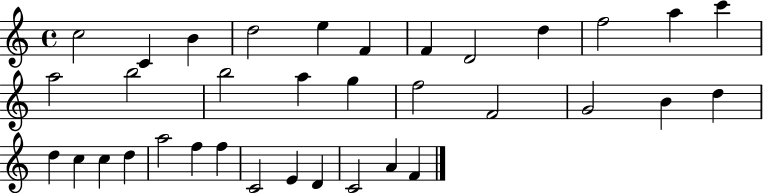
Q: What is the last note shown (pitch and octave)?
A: F4